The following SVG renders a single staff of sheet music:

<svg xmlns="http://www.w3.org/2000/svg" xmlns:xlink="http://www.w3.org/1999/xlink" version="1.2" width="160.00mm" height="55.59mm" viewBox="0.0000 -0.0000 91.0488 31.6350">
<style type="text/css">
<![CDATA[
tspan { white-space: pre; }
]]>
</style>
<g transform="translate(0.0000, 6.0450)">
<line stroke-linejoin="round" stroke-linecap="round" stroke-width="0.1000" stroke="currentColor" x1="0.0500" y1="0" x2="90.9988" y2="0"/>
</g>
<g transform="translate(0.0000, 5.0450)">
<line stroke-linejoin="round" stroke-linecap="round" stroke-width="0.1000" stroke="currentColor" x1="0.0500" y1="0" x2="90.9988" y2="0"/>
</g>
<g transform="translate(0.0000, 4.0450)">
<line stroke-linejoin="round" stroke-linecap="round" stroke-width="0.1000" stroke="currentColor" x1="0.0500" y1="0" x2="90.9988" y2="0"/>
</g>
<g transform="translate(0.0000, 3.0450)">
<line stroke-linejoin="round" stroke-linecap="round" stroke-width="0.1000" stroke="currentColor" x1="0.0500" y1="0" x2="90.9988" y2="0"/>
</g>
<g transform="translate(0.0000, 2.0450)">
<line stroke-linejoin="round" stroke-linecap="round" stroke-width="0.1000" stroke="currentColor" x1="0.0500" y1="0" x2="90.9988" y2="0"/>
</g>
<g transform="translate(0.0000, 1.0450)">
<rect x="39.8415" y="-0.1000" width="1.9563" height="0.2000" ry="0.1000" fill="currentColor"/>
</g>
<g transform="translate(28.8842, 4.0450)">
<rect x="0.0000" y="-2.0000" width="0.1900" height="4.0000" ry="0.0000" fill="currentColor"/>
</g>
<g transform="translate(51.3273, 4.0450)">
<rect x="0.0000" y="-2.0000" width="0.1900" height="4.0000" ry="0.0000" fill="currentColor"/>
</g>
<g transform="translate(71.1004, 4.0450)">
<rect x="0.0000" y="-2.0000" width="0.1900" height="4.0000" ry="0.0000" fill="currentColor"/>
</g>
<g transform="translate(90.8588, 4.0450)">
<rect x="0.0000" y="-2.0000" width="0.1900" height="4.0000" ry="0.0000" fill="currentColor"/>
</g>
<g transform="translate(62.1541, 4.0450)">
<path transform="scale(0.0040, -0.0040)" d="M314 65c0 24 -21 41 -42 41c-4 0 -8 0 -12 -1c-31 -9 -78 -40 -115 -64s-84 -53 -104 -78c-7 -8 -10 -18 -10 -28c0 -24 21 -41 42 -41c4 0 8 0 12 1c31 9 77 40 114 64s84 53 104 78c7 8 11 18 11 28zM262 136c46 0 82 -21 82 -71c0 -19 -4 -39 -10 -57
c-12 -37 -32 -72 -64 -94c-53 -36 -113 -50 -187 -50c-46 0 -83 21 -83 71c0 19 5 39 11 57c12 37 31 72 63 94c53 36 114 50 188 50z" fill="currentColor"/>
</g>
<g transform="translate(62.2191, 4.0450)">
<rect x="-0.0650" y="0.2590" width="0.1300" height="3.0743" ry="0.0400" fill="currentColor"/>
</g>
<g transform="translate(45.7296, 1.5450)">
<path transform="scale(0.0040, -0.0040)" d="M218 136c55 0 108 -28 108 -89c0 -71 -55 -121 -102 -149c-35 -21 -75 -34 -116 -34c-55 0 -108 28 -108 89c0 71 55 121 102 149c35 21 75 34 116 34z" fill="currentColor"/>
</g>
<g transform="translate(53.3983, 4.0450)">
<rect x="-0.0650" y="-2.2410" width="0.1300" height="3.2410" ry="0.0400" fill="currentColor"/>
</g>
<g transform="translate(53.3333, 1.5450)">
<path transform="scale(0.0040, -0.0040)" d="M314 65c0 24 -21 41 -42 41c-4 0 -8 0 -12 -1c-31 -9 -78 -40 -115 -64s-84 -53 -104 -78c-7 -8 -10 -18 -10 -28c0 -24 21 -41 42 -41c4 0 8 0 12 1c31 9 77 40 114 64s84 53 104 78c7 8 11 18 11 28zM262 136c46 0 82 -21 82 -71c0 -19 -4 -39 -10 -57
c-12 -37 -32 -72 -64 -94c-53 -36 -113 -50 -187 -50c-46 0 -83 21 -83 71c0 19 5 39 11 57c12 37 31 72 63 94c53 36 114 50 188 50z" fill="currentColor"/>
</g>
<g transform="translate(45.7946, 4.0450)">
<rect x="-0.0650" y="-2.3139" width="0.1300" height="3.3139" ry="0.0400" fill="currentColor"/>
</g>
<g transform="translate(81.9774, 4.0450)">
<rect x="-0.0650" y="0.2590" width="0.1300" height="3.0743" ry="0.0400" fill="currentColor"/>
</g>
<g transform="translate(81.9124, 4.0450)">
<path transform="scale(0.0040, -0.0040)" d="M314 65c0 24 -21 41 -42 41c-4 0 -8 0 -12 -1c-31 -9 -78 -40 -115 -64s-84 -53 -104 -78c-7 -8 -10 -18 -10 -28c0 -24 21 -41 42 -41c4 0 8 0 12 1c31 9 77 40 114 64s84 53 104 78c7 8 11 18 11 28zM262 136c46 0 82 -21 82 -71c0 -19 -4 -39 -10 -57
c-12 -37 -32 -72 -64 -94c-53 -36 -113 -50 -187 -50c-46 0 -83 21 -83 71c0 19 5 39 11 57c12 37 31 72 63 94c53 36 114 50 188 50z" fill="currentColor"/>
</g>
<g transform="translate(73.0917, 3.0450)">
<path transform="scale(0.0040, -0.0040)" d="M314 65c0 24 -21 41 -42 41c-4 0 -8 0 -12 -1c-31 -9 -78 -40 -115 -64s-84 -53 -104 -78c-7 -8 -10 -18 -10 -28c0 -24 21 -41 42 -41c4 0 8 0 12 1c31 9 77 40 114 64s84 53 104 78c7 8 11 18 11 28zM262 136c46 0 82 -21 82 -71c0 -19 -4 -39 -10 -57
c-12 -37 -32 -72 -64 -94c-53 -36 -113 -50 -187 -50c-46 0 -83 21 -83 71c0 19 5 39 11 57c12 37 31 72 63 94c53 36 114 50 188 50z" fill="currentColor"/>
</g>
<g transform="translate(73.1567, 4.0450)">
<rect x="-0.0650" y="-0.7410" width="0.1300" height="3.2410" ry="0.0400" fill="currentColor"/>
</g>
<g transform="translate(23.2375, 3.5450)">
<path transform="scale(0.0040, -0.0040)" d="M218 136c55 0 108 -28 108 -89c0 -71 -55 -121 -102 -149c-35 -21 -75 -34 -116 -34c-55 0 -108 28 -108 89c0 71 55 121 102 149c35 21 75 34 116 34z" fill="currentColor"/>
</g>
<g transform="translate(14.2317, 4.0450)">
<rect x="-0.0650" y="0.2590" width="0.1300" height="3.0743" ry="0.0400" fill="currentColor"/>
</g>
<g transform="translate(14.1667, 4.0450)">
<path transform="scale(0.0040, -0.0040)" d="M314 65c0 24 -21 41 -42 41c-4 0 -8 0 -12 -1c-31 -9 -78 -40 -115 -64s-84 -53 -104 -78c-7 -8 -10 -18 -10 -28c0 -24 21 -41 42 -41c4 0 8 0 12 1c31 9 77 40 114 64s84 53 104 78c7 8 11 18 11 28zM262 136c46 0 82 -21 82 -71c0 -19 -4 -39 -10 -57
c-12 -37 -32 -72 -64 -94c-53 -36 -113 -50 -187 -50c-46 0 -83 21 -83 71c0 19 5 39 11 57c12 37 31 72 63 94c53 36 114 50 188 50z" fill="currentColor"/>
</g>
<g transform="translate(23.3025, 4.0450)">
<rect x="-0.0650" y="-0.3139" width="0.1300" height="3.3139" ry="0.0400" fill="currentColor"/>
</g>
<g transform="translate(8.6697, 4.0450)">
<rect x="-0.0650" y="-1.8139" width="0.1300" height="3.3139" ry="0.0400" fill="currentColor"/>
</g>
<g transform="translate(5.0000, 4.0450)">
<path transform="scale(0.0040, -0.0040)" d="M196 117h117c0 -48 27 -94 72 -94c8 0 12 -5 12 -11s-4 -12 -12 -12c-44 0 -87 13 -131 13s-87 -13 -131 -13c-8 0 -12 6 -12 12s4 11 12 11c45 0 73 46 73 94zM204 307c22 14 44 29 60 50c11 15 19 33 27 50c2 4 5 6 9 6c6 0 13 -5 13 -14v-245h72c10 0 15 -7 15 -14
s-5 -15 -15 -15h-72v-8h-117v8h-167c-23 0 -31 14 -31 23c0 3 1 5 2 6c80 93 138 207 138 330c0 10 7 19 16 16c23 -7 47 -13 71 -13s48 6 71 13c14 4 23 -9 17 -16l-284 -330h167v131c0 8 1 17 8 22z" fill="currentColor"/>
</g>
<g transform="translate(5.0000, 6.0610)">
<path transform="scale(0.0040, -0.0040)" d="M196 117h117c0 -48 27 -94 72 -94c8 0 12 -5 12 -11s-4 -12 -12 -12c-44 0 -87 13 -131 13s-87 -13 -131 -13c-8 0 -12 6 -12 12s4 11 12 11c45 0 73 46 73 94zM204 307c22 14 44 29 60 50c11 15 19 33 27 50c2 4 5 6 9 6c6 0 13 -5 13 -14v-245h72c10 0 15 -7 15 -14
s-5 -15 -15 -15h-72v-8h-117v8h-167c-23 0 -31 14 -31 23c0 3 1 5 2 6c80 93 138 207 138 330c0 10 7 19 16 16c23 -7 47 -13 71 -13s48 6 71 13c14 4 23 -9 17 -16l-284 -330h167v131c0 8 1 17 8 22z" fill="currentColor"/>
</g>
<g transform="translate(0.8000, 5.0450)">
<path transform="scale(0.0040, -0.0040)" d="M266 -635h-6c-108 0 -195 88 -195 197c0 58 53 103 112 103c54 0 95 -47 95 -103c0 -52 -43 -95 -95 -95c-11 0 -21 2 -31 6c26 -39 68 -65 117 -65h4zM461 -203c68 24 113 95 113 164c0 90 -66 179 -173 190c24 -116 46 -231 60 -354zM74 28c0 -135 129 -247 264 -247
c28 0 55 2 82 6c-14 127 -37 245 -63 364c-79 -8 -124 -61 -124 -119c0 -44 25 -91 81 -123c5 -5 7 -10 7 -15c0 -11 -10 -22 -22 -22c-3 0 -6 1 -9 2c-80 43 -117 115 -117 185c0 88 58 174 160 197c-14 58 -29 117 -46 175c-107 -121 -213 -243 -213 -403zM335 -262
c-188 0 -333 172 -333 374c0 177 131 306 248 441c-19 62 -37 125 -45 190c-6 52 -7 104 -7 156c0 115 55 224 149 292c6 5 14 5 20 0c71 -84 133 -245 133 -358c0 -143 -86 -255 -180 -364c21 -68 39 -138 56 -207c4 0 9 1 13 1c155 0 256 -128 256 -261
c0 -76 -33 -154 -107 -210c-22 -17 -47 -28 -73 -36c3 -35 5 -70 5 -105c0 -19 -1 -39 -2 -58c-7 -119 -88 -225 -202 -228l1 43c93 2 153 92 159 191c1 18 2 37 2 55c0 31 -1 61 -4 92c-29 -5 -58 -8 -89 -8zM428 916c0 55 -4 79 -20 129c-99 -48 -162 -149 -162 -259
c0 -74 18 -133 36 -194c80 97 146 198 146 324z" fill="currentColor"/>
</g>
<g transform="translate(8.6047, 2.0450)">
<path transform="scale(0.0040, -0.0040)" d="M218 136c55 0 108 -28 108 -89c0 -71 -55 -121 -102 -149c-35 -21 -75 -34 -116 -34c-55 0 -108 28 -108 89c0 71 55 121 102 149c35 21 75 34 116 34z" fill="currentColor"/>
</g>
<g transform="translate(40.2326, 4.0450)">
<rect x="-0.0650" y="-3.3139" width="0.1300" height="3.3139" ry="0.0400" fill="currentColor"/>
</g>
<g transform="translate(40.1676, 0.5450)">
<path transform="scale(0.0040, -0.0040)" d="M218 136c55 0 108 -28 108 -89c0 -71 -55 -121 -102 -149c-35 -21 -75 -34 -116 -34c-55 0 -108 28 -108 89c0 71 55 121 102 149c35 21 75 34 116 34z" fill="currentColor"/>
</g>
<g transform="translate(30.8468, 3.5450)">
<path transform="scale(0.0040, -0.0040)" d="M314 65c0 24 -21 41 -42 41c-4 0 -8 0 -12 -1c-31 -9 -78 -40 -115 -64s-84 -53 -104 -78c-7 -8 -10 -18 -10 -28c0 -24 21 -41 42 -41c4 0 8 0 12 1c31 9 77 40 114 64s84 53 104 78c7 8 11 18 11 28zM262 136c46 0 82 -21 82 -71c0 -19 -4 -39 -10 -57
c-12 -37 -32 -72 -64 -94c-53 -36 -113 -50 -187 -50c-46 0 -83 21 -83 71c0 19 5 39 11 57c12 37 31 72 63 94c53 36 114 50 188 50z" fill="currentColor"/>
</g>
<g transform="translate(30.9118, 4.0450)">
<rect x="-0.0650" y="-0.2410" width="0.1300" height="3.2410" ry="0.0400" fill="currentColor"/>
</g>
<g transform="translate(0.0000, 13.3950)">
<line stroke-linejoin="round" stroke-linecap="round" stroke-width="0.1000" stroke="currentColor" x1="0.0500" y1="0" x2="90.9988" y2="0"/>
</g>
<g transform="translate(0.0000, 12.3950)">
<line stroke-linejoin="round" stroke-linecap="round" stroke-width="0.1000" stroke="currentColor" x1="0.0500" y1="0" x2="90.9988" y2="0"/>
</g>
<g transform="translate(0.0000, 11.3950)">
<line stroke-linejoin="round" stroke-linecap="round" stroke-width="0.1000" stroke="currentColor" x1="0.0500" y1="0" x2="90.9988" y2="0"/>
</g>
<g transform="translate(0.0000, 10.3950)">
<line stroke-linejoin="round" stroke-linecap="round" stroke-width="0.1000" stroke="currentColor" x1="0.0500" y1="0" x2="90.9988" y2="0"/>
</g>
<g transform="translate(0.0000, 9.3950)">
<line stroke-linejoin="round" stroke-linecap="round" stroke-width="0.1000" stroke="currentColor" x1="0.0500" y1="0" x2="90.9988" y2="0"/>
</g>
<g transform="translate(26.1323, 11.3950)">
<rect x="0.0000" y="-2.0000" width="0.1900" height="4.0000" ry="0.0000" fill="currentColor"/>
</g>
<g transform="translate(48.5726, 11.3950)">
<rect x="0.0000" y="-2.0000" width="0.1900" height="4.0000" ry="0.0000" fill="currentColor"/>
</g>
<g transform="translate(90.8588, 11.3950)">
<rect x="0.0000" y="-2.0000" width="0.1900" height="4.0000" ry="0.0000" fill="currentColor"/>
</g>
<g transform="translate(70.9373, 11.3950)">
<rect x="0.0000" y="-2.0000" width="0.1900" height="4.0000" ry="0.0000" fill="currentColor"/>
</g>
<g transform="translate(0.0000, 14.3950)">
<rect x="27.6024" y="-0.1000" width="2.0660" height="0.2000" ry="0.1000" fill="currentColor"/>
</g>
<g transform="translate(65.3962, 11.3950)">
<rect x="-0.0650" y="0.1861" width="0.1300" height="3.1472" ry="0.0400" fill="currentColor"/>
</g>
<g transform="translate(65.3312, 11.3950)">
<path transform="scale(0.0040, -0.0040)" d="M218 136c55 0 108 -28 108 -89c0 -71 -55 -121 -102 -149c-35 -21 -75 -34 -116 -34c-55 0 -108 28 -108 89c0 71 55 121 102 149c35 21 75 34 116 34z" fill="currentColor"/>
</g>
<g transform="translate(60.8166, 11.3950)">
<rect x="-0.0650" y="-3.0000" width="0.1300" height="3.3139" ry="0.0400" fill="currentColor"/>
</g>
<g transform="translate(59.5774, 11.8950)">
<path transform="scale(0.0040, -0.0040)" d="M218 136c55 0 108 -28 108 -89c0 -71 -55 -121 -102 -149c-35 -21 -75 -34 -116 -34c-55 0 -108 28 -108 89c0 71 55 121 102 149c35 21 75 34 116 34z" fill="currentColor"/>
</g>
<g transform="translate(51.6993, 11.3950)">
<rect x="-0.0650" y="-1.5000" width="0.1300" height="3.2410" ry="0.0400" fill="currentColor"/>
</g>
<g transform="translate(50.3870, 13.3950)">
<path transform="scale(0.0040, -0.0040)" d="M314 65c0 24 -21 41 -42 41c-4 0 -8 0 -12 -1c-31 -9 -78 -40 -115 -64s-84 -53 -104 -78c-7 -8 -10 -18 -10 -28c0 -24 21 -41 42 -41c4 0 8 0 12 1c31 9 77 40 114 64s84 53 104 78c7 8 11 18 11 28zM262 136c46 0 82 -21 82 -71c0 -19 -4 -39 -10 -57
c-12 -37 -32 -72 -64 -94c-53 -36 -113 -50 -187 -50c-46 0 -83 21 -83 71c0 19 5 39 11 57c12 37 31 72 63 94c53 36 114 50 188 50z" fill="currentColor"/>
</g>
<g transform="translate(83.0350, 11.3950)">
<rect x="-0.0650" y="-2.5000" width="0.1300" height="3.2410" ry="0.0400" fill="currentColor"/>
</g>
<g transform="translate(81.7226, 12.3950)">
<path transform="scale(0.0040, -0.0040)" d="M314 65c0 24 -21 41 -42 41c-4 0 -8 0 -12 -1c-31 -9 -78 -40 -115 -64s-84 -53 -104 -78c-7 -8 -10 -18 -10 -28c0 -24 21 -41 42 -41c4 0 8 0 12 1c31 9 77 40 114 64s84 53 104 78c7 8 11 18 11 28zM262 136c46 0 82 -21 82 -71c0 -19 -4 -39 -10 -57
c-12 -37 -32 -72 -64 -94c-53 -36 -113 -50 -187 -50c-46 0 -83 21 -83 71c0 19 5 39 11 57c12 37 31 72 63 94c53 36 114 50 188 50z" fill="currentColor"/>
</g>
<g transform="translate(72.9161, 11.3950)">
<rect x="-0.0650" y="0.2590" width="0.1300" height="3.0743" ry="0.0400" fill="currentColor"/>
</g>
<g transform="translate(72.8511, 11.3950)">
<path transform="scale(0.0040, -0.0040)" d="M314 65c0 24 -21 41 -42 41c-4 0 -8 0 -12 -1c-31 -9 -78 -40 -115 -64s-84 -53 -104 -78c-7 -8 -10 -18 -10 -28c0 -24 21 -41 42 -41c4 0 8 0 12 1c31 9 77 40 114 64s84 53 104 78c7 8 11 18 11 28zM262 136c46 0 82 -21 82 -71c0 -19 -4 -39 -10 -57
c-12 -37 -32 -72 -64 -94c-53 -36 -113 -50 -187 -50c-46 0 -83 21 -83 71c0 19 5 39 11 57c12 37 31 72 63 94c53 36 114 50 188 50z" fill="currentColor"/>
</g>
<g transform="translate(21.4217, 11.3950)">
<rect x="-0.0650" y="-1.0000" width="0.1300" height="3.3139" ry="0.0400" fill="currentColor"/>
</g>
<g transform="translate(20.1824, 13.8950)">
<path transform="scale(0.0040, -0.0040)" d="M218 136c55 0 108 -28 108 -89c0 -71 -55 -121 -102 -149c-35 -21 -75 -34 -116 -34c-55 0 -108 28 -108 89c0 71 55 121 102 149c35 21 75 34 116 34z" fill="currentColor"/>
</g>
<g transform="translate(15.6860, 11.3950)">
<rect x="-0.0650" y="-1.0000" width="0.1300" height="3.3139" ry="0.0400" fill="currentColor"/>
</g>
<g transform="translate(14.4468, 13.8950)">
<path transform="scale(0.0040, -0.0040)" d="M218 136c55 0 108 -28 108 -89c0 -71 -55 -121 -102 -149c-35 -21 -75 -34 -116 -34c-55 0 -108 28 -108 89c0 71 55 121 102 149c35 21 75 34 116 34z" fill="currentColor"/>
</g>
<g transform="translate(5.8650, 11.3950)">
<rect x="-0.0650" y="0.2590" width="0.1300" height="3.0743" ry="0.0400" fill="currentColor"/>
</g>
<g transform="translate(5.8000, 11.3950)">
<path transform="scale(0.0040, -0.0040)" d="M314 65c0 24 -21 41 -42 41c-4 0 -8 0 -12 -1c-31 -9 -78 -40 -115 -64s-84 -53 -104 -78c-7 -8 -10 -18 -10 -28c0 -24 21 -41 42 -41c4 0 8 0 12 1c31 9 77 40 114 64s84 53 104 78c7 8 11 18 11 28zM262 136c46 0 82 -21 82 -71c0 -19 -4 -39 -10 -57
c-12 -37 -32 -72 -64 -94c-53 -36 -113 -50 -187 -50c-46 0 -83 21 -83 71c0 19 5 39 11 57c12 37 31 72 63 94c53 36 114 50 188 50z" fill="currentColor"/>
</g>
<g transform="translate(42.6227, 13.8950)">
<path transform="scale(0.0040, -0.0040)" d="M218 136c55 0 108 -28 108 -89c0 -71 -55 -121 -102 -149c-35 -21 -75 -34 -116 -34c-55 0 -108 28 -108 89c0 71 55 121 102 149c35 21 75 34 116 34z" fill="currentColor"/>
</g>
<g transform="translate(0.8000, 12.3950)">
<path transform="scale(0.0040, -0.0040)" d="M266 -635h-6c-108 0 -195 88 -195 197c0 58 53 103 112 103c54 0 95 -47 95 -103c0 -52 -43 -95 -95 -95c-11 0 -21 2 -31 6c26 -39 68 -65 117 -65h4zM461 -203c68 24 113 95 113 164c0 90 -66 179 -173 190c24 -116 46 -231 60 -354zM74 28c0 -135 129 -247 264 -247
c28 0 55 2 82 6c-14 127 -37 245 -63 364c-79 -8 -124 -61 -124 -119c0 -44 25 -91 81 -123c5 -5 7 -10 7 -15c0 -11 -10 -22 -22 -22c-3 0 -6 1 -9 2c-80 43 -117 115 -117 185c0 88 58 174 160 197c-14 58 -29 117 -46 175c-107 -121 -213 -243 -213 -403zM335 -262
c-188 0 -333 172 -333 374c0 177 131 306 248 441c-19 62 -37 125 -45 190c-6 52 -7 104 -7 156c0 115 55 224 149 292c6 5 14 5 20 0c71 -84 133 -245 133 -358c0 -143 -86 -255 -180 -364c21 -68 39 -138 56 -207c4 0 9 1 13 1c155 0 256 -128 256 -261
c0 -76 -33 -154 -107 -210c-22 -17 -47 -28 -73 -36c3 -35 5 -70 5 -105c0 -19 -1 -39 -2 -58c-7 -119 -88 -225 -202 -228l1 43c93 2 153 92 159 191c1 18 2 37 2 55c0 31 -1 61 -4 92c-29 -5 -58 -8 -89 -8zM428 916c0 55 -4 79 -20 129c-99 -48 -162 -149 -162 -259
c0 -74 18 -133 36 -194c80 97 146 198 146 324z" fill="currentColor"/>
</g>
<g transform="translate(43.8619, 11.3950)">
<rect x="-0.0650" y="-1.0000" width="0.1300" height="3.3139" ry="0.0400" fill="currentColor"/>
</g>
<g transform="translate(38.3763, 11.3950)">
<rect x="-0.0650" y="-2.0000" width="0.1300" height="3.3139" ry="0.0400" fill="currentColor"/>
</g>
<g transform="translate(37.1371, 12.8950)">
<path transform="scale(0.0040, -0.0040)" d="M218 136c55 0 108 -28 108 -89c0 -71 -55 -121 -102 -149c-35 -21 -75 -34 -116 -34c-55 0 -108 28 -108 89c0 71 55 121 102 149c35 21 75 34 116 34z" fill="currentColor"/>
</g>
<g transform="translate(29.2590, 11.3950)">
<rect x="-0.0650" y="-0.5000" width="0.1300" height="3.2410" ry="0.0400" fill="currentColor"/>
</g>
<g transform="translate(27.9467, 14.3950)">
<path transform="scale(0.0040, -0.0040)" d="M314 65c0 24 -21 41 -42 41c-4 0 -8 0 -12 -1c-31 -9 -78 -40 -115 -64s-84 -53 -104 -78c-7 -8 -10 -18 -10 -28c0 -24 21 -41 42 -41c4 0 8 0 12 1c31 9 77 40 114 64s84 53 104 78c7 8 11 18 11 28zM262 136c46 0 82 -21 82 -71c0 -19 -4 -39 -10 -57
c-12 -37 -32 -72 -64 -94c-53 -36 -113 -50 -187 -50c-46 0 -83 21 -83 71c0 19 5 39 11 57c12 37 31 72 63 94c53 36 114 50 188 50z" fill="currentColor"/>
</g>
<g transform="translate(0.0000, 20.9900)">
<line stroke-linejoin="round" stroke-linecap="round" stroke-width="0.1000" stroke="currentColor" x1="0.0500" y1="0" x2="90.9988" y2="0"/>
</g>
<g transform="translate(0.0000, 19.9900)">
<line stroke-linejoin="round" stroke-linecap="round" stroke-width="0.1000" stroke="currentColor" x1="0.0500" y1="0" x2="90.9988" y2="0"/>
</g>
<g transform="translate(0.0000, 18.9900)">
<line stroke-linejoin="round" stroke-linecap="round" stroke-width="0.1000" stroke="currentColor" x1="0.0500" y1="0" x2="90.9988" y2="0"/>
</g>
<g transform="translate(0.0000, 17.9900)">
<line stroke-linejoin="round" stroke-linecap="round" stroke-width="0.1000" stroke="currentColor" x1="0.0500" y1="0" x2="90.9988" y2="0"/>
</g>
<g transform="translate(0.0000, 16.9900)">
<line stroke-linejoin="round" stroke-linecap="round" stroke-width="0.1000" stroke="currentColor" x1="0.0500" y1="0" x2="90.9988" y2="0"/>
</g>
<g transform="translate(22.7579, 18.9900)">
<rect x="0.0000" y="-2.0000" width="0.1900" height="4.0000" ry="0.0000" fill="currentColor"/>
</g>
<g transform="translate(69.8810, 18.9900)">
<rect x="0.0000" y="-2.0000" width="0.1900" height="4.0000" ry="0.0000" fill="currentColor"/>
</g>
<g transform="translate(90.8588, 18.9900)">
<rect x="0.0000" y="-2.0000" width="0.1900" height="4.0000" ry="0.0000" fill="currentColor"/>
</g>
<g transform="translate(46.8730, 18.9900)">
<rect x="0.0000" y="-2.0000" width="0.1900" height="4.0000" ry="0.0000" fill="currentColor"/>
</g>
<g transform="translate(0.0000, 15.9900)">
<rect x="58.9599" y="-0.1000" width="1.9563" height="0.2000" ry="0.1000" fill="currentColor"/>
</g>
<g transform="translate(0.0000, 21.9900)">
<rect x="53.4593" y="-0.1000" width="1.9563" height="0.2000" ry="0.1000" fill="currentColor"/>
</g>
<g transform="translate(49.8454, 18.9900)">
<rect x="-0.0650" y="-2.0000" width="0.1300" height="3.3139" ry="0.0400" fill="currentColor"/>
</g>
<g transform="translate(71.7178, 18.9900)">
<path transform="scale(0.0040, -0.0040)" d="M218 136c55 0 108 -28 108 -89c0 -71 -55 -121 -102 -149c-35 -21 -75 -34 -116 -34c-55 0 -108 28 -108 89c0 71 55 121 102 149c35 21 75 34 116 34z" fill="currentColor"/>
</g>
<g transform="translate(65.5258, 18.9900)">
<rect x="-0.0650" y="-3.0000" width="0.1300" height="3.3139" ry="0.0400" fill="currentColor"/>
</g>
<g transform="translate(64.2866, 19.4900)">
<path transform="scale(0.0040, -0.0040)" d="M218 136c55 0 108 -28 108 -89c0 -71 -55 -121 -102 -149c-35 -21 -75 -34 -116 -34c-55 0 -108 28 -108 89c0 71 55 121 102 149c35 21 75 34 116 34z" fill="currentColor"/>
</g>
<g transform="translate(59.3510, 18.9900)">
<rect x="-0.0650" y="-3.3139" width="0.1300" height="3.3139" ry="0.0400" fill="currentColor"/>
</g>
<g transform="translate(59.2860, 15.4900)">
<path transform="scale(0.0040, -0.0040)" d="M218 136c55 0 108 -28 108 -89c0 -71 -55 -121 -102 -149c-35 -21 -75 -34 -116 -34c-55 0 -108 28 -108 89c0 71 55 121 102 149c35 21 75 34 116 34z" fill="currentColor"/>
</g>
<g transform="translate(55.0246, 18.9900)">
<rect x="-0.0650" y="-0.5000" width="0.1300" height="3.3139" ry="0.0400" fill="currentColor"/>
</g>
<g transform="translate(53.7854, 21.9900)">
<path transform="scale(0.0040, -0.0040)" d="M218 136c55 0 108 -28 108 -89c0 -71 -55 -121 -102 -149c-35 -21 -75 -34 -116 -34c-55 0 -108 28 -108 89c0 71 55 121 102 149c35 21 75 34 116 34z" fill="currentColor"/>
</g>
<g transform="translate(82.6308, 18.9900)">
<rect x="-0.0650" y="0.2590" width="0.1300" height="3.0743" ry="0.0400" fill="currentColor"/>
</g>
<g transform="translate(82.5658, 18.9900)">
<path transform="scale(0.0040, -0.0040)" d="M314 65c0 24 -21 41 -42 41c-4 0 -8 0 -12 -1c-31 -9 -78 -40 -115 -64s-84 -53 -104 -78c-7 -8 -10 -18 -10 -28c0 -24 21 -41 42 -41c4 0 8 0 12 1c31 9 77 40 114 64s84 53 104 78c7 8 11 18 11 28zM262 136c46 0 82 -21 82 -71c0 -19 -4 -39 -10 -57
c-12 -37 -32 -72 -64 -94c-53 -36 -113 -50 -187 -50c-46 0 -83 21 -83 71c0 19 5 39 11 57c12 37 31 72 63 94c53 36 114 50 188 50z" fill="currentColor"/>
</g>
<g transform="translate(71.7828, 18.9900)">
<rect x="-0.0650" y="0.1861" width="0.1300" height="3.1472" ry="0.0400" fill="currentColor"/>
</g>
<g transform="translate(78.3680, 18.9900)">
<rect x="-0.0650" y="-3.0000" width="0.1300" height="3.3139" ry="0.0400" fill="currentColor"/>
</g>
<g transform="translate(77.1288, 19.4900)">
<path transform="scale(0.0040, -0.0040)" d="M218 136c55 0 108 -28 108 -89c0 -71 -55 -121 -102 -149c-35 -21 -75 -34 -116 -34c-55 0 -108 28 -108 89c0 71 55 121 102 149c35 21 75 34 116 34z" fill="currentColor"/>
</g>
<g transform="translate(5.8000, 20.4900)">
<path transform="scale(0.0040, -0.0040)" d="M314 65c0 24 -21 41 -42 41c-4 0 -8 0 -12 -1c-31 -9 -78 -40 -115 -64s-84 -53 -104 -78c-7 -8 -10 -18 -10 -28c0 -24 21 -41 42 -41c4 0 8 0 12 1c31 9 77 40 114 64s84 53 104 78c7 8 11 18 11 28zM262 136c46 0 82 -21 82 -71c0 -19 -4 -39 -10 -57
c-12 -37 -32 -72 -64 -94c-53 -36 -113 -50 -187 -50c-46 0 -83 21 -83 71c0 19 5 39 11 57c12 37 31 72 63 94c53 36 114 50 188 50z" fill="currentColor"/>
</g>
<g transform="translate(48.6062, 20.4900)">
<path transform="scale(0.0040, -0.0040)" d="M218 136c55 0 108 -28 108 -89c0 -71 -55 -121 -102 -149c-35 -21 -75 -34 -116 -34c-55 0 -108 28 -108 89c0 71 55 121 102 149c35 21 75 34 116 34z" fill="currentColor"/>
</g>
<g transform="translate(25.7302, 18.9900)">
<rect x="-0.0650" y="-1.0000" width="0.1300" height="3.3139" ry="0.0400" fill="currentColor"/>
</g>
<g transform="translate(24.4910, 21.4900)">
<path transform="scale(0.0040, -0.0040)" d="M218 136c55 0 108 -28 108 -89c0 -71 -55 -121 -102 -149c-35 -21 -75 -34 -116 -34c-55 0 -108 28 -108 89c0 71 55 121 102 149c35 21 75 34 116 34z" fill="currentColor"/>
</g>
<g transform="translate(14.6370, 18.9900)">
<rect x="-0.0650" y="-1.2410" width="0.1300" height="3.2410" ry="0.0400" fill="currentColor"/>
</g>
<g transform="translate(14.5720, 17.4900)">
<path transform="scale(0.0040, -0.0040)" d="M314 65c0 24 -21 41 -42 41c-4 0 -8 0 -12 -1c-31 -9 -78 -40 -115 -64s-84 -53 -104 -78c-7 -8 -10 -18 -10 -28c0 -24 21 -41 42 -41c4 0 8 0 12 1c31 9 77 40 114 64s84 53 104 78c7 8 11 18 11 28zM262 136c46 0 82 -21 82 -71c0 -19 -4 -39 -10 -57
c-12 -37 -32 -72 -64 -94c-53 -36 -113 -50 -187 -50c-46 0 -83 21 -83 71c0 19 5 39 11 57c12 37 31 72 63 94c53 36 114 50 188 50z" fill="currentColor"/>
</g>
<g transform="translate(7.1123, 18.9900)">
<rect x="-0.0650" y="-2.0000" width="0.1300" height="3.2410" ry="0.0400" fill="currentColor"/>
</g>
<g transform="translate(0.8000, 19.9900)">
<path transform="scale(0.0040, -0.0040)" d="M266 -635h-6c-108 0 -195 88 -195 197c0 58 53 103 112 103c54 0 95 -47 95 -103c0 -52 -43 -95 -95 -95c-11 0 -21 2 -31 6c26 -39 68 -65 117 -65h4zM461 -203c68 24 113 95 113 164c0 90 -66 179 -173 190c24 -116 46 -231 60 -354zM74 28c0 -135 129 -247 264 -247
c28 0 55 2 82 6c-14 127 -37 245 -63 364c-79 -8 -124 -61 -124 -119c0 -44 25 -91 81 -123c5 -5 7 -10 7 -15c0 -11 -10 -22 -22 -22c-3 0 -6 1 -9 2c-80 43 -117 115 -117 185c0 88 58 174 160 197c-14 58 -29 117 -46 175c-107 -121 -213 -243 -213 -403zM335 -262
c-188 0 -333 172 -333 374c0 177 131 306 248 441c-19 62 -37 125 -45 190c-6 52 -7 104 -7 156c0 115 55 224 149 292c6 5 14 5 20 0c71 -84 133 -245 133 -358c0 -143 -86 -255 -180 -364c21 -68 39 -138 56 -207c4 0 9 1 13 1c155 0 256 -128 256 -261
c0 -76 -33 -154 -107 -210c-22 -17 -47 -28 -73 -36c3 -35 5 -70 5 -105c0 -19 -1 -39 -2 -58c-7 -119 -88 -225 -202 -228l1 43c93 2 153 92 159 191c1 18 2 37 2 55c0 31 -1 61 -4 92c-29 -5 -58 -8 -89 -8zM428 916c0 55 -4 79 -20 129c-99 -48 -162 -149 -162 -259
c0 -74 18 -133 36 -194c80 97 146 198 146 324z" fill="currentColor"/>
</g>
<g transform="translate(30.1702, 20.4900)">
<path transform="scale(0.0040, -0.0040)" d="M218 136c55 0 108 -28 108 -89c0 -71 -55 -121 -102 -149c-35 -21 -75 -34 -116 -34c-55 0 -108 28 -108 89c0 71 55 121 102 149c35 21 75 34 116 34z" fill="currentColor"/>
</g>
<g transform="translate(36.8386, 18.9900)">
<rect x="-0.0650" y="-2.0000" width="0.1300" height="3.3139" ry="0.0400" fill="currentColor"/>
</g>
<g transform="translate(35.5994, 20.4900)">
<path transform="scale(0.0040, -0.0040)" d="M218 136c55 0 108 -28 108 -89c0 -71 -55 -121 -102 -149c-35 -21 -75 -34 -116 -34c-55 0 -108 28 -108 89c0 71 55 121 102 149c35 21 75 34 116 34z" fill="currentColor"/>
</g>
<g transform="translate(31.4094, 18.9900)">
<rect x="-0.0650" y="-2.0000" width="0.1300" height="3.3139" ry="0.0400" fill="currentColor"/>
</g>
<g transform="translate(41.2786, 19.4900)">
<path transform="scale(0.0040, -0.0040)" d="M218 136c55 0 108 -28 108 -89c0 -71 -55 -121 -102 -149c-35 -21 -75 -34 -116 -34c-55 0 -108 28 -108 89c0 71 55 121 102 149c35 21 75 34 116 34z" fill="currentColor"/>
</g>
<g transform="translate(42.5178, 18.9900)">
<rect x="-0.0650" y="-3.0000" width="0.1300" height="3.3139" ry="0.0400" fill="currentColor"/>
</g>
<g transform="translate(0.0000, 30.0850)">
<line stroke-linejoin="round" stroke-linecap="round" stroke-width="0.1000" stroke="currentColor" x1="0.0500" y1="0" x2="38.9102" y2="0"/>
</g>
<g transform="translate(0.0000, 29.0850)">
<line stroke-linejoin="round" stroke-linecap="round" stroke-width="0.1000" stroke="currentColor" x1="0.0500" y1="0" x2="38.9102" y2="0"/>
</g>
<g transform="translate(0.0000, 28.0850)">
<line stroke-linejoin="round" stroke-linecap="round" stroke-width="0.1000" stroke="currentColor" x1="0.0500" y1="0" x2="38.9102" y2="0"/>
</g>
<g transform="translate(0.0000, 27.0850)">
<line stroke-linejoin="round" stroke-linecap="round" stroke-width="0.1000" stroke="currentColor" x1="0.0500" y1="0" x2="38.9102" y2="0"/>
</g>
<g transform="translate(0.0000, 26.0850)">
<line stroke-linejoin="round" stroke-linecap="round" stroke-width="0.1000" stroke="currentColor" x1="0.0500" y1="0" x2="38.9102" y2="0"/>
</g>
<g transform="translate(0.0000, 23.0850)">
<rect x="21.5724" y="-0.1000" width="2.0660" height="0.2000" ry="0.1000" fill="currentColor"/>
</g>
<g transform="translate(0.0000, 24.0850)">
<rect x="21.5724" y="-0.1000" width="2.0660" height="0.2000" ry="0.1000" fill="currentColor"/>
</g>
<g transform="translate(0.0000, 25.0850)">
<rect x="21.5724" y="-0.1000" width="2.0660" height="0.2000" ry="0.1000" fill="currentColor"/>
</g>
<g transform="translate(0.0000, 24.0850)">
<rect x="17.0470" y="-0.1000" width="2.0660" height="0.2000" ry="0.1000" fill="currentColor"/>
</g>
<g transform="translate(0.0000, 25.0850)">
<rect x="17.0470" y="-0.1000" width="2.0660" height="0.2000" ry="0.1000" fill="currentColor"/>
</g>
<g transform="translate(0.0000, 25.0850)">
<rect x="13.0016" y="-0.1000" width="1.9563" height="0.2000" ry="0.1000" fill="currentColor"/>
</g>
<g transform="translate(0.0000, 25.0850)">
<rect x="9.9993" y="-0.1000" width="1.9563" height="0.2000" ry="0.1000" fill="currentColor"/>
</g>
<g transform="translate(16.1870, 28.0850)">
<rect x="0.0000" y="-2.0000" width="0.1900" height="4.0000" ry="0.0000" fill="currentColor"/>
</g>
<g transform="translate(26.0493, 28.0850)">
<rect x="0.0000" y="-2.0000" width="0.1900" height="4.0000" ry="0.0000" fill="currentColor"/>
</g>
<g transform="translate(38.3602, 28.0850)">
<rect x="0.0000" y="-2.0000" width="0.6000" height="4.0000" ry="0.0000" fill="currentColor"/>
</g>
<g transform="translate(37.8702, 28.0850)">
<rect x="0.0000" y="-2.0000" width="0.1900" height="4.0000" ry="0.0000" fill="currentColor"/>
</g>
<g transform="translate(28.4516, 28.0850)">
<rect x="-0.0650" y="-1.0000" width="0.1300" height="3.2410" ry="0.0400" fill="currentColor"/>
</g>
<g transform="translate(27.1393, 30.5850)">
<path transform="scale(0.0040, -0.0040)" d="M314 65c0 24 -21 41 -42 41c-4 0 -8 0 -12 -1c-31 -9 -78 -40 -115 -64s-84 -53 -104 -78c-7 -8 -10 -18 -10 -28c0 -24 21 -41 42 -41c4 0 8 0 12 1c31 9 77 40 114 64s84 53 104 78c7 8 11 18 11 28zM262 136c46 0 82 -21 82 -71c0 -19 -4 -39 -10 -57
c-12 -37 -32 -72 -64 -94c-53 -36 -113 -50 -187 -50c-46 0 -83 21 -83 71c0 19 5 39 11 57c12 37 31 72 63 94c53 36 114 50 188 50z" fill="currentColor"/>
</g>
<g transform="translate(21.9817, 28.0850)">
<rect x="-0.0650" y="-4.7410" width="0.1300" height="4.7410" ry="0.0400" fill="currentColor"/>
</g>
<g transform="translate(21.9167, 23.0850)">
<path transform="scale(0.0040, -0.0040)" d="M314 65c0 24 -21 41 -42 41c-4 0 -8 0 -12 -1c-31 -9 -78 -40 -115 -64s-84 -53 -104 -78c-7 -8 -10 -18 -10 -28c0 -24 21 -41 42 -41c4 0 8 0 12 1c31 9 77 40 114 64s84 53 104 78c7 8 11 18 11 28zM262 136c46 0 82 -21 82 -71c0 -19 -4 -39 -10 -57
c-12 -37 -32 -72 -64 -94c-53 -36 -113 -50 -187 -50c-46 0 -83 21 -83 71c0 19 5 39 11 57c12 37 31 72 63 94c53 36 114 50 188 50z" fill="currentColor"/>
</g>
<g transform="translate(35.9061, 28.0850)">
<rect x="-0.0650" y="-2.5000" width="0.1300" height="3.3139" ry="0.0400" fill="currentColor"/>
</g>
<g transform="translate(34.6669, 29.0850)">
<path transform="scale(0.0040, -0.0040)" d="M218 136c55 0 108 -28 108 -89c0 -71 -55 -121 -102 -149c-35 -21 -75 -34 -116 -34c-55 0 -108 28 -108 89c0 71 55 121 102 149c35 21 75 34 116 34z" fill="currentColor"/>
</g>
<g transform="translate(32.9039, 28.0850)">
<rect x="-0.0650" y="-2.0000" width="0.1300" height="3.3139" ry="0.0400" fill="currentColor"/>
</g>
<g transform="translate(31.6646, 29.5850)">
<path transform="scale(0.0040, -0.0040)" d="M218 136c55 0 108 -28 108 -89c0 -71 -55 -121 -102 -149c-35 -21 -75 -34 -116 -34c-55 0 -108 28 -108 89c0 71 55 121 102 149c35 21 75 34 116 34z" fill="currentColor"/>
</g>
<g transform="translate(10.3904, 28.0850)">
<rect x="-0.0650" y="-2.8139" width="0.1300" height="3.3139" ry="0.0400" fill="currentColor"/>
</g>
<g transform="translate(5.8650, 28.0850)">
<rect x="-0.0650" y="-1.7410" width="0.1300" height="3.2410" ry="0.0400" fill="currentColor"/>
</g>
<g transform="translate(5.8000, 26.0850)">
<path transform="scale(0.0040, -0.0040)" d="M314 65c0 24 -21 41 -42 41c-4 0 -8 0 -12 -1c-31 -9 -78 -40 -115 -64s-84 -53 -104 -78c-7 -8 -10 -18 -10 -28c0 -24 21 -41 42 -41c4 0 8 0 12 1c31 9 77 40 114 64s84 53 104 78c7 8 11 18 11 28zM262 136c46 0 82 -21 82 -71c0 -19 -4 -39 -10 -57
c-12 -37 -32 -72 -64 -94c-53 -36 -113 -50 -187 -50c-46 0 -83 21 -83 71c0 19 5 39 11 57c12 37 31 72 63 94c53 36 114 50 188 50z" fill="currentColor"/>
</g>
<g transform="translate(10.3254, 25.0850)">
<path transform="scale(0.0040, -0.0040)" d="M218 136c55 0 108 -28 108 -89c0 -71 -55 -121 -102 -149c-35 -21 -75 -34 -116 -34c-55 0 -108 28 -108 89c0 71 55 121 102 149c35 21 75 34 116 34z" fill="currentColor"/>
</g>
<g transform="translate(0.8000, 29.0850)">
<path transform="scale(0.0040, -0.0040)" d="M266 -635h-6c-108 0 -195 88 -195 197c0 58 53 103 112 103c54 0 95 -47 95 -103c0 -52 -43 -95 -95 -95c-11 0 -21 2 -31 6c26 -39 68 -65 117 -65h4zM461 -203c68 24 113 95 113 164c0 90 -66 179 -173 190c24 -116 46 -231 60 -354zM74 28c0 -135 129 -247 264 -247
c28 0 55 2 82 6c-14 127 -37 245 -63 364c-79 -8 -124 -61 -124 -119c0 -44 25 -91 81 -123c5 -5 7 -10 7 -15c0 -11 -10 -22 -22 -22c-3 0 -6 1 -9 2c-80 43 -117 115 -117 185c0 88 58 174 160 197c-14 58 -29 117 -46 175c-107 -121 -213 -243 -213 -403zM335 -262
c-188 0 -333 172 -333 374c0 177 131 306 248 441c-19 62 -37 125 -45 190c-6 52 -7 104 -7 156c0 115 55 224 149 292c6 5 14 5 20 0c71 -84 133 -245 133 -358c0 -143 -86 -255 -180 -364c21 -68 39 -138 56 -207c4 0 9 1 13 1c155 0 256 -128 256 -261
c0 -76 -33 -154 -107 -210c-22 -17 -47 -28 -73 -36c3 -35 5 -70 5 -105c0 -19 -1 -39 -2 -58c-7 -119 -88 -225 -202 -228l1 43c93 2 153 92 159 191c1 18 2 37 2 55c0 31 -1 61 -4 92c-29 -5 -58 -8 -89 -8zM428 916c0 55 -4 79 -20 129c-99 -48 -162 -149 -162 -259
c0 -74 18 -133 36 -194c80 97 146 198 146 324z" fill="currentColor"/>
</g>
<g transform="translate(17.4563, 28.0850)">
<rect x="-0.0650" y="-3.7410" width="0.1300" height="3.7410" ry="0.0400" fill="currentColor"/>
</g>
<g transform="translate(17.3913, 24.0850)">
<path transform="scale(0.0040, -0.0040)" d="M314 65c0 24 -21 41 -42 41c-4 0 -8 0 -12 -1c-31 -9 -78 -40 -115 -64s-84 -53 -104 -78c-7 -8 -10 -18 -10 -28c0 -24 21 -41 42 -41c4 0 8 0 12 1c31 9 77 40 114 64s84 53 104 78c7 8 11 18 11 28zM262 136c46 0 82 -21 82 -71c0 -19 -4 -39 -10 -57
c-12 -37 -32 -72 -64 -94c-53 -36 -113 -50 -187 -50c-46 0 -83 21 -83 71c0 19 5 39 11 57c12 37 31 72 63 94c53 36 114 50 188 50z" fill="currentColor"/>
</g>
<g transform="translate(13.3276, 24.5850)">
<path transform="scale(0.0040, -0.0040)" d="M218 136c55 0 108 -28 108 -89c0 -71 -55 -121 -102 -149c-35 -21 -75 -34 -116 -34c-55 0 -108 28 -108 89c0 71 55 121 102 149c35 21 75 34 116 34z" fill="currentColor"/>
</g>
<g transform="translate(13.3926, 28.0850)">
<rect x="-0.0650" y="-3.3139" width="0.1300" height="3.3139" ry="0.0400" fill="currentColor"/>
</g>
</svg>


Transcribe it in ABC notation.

X:1
T:
M:4/4
L:1/8
K:C
f2 B4 c2 | c4 b2 g2 | g4 B4 | d4 B4 |
B4 D2 D2 | C4 F2 D2 | E4 A2 B2 | B4 G4 |
F4 e4 | D2 F2 F2 A2 | F2 C2 b2 A2 | B2 A2 B4 |
f4 a2 b2 | c'4 e'4 | D4 F2 G2 |]